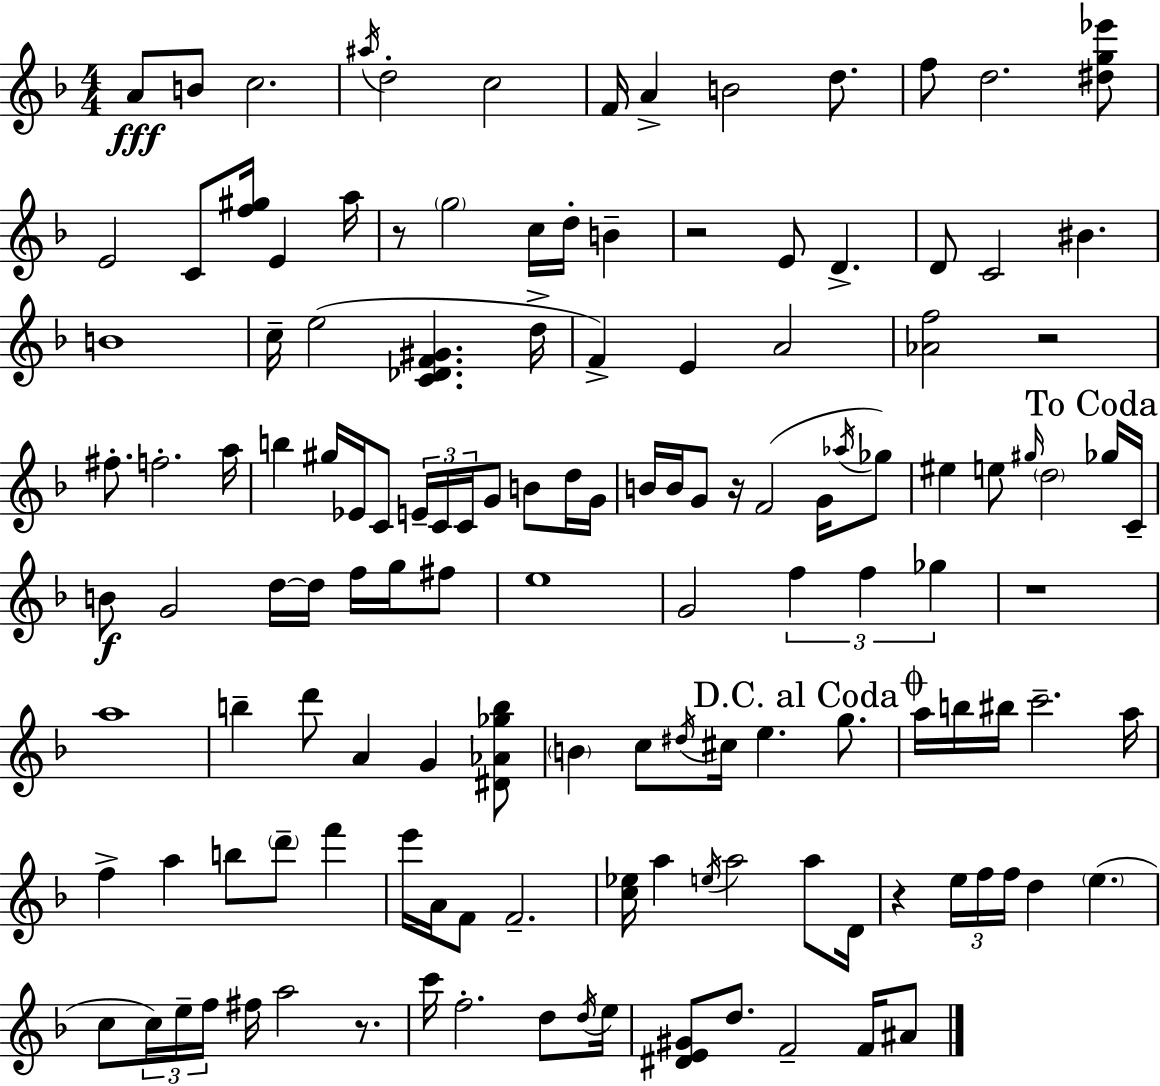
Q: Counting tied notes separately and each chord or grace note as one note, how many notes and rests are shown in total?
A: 135